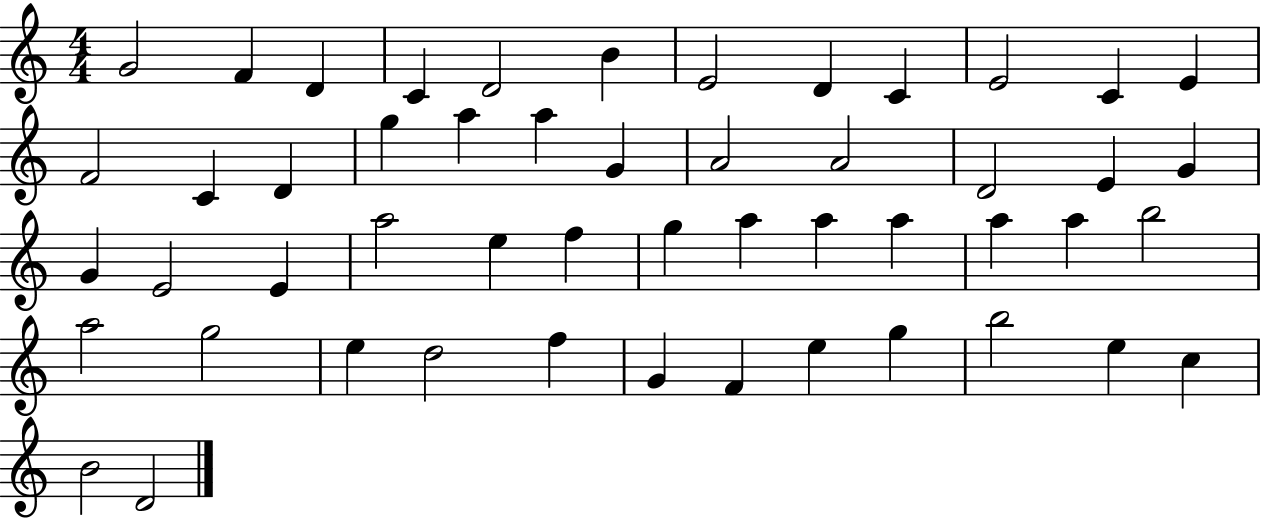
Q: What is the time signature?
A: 4/4